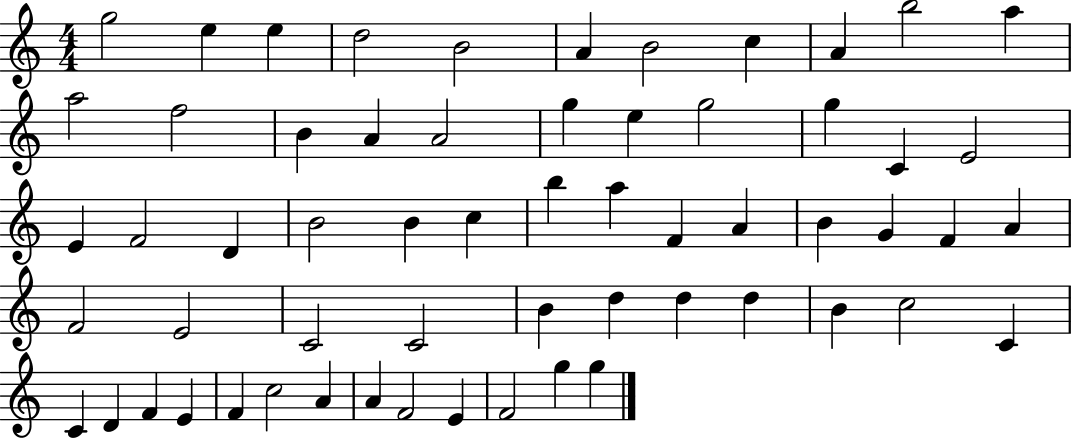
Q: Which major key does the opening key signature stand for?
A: C major